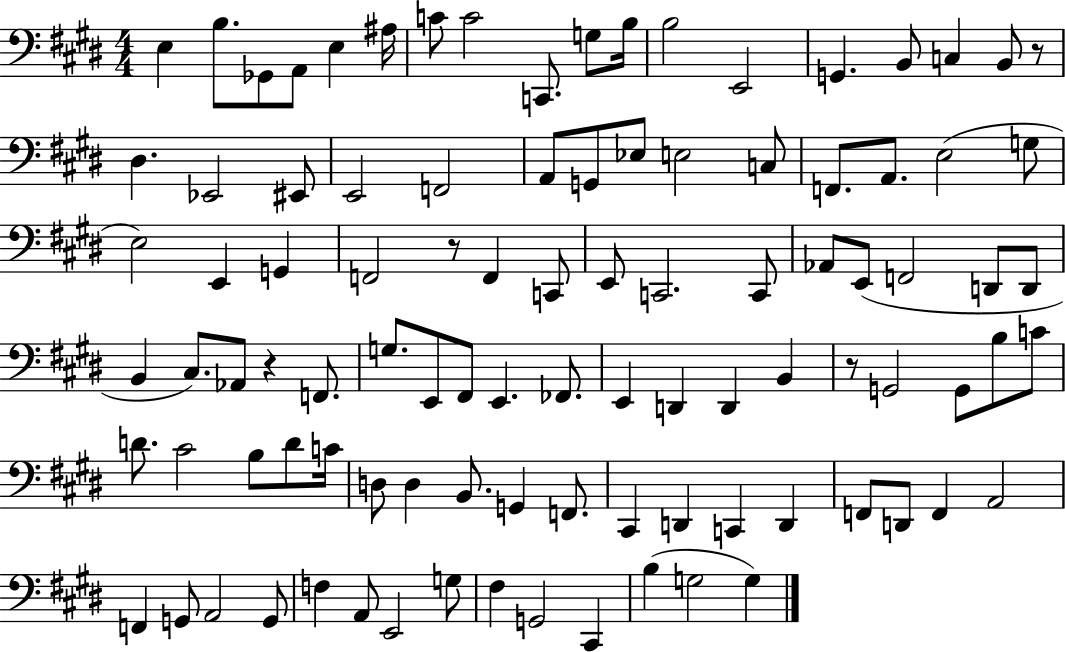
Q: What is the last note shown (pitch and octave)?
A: G3